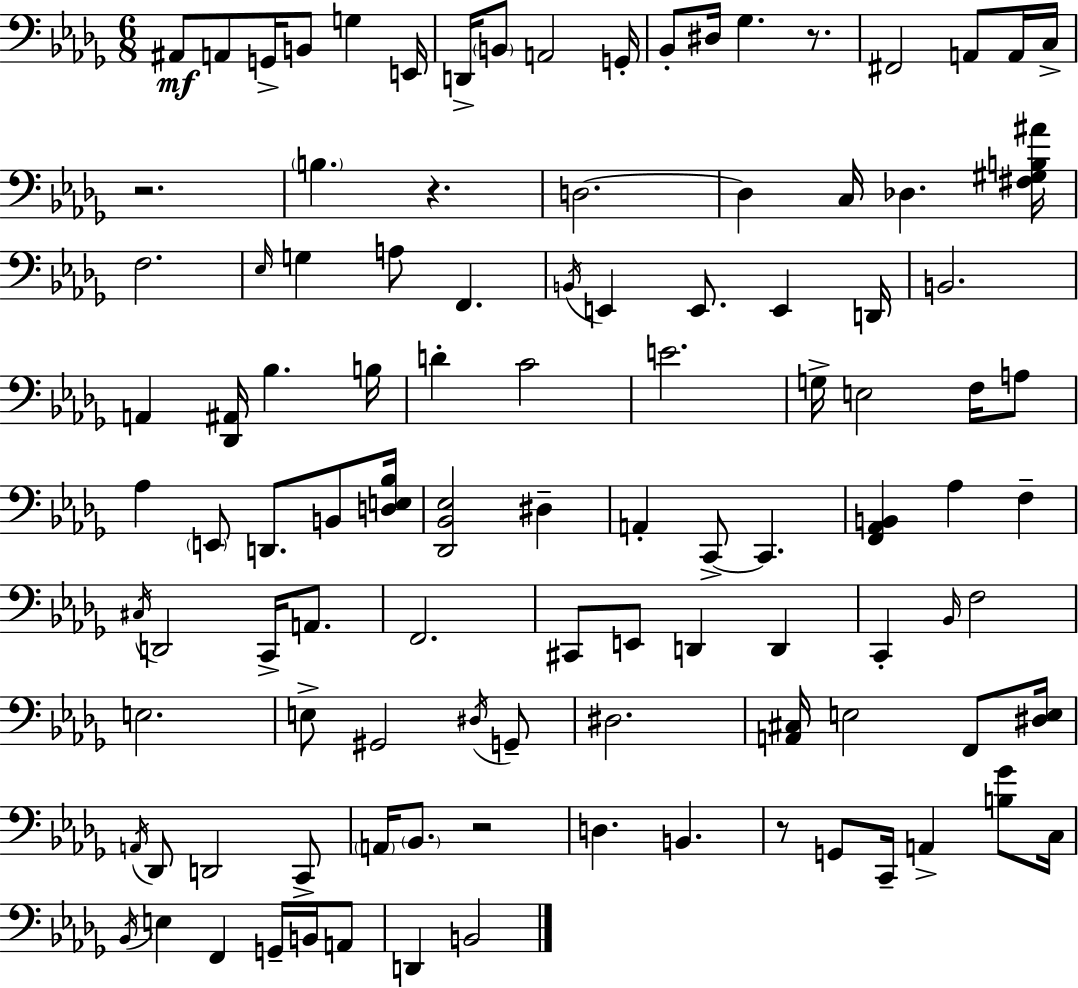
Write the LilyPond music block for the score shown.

{
  \clef bass
  \numericTimeSignature
  \time 6/8
  \key bes \minor
  ais,8\mf a,8 g,16-> b,8 g4 e,16 | d,16-> \parenthesize b,8 a,2 g,16-. | bes,8-. dis16 ges4. r8. | fis,2 a,8 a,16 c16-> | \break r2. | \parenthesize b4. r4. | d2.~ | d4 c16 des4. <fis gis b ais'>16 | \break f2. | \grace { ees16 } g4 a8 f,4. | \acciaccatura { b,16 } e,4 e,8. e,4 d,16 | b,2. | \break a,4 <des, ais,>16 bes4. b16 | d'4-. c'2 | e'2. | g16-> e2 f16 a8 | \break aes4 \parenthesize e,8 d,8. b,8 <d e bes>16 | <des, bes, ees>2 dis4-- | a,4-. c,8->~ c,4. | <f, aes, b,>4 aes4 f4-- | \break \acciaccatura { cis16 } d,2 c,16-> a,8. | f,2. | cis,8 e,8 d,4 d,4 | c,4-. \grace { bes,16 } f2 | \break e2. | e8-> gis,2 \acciaccatura { dis16 } g,8-- | dis2. | <a, cis>16 e2 f,8 <dis e>16 | \break \acciaccatura { a,16 } des,8 d,2 c,8-> | \parenthesize a,16 \parenthesize bes,8. r2 | d4. b,4. | r8 g,8 c,16-- a,4-> <b ges'>8 c16 | \break \acciaccatura { bes,16 } e4 f,4 g,16-- b,16 a,8 | d,4 b,2 | \bar "|."
}